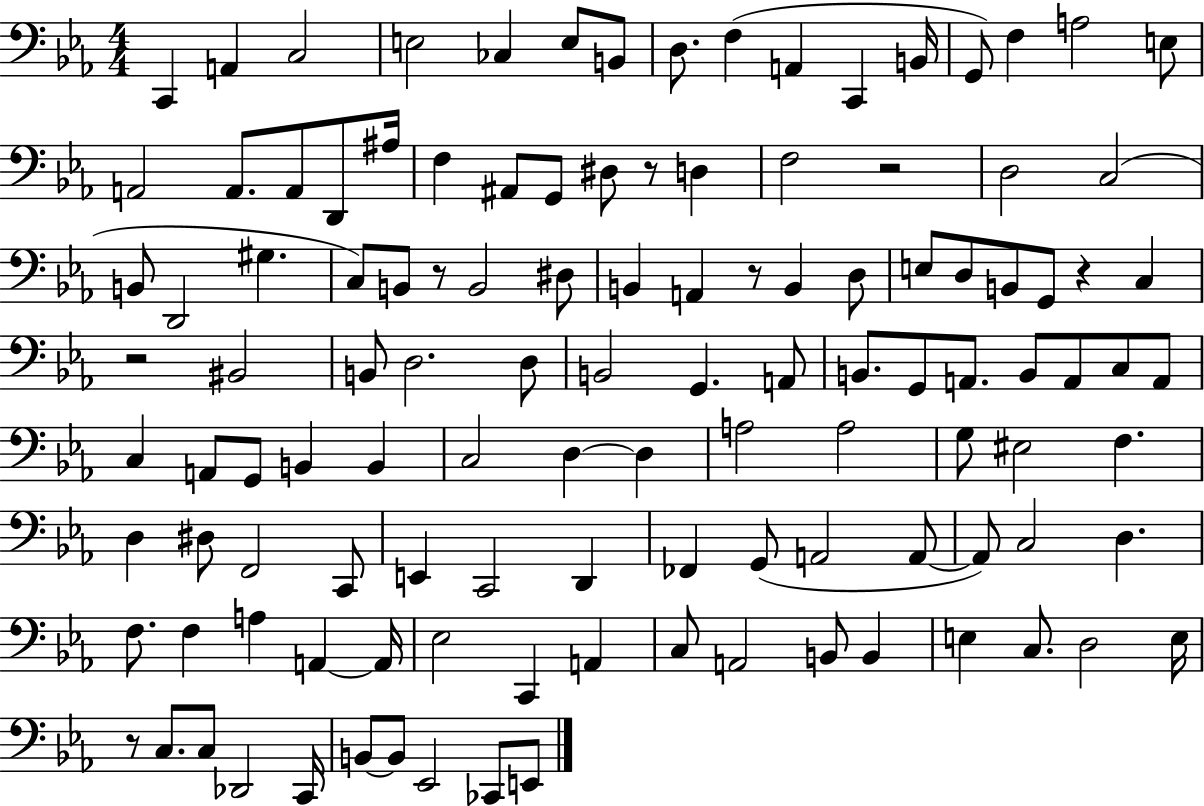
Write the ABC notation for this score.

X:1
T:
M:4/4
L:1/8
K:Eb clef=bass
C,,2 =A,,2 C,4 | =E,4 _C,2 =E, =B,, | D,3/2 (F,2 =A,,2 C,,2 =B,,/2 | G,,) F,2 =A,4 =E, |
=A,,4 =A,,3/2 =A,, D,, ^A,/2 | F,2 ^A,, G,, ^D, z =D,2 | F,4 z4 | D,4 (C,4 |
=B,, D,,4 ^G,3 | C,) =B,, z =B,,4 ^D, | =B,,2 =A,,2 z =B,,2 D, | =E, D, =B,, G,, z2 C,2 |
z4 ^B,,4 | =B,, D,6 D, | =B,,4 G,,3 =A,, | =B,,3/2 G,, =A,,3/2 =B,, =A,, C, =A,, |
C,2 =A,, G,, =B,,2 =B,,2 | C,4 D,2- D,2 | =A,4 =A,4 | G, ^E,4 F,3 |
D,2 ^D, F,,4 C,, | =E,,2 C,,4 D,,2 | _F,,2 (G,, =A,,4 =A,,- | =A,,) C,4 D,3 |
F,3/2 F,2 =A,2 =A,,2- =A,,/2 | E,4 C,,2 =A,,2 | C, =A,,4 =B,, =B,,2 | =E,2 C,3/2 D,4 =E,/2 |
z C,3/2 C, _D,,4 C,,/2 | =B,,- =B,, E,,4 _C,, =E,, |]